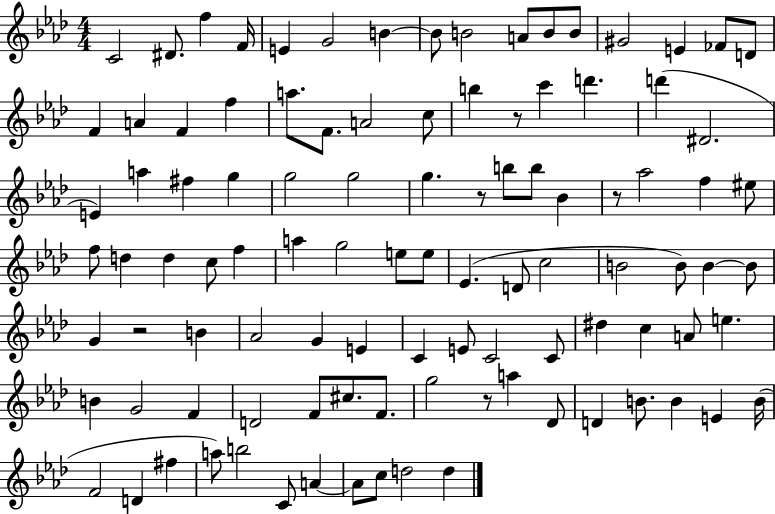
C4/h D#4/e. F5/q F4/s E4/q G4/h B4/q B4/e B4/h A4/e B4/e B4/e G#4/h E4/q Fb4/e D4/e F4/q A4/q F4/q F5/q A5/e. F4/e. A4/h C5/e B5/q R/e C6/q D6/q. D6/q D#4/h. E4/q A5/q F#5/q G5/q G5/h G5/h G5/q. R/e B5/e B5/e Bb4/q R/e Ab5/h F5/q E#5/e F5/e D5/q D5/q C5/e F5/q A5/q G5/h E5/e E5/e Eb4/q. D4/e C5/h B4/h B4/e B4/q B4/e G4/q R/h B4/q Ab4/h G4/q E4/q C4/q E4/e C4/h C4/e D#5/q C5/q A4/e E5/q. B4/q G4/h F4/q D4/h F4/e C#5/e. F4/e. G5/h R/e A5/q Db4/e D4/q B4/e. B4/q E4/q B4/s F4/h D4/q F#5/q A5/e B5/h C4/e A4/q A4/e C5/e D5/h D5/q